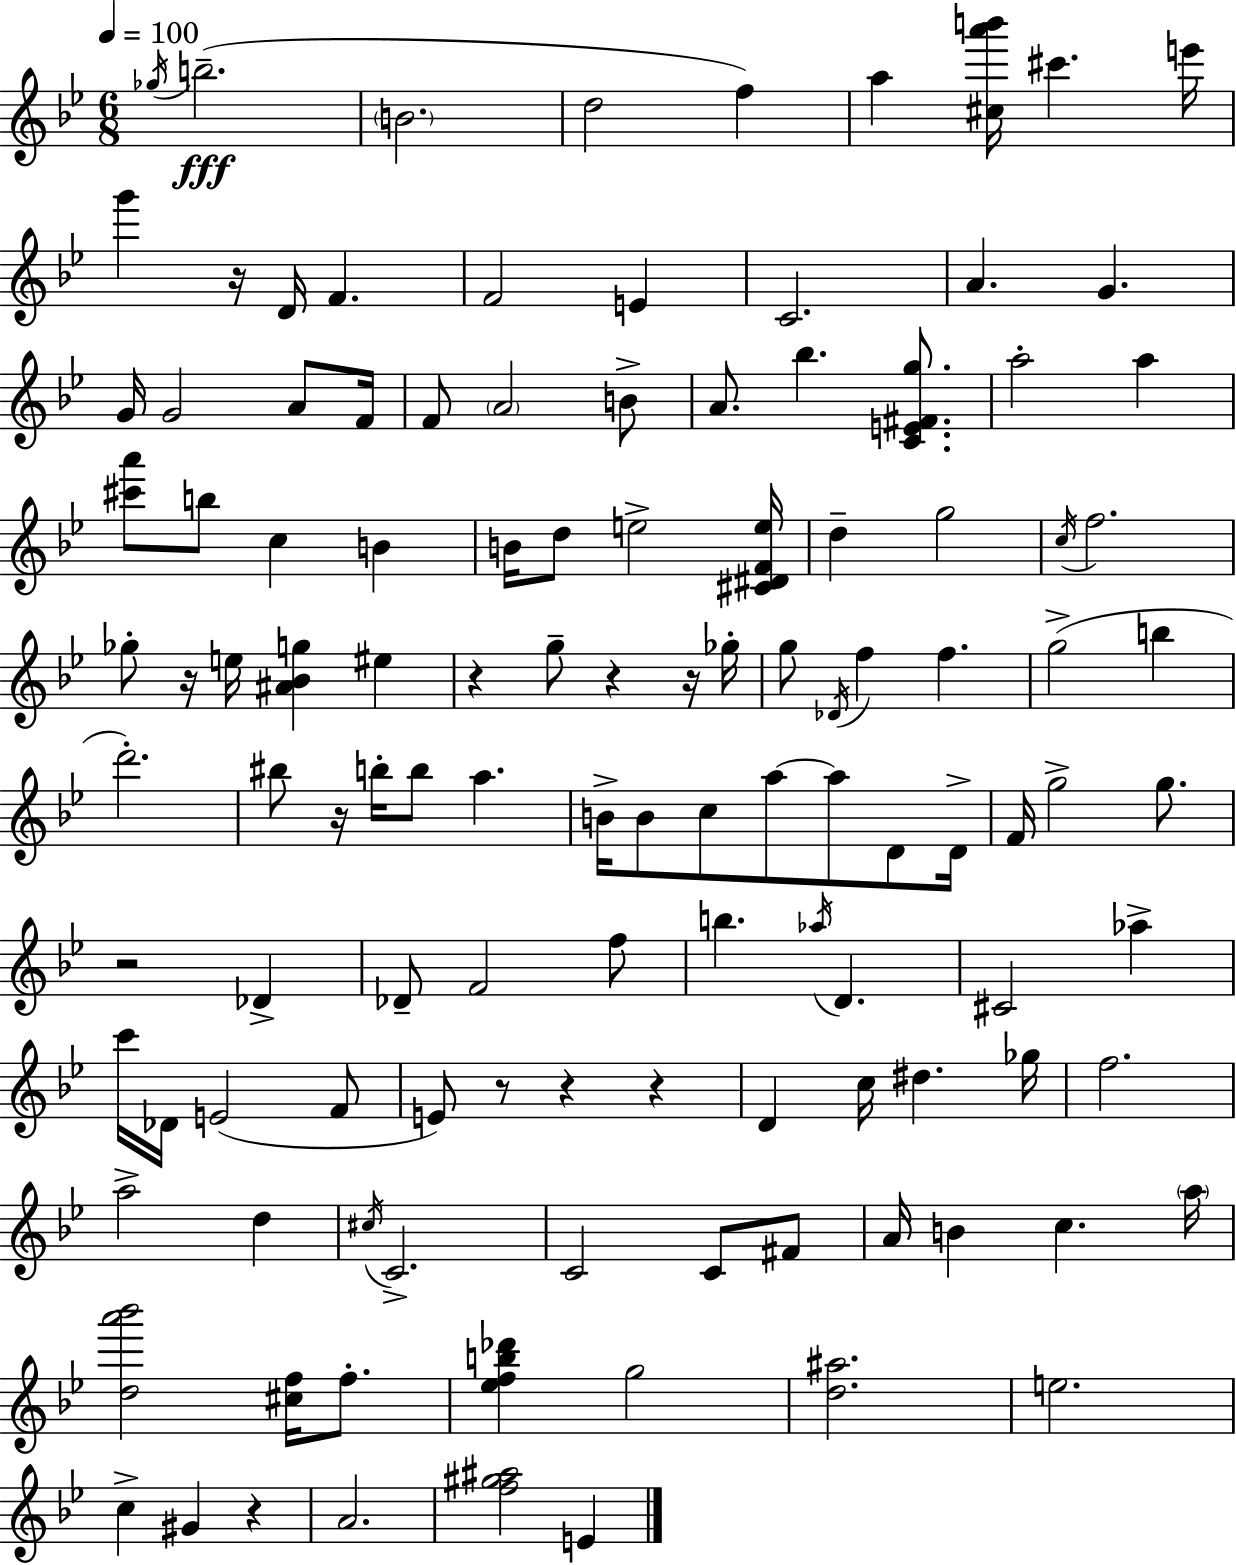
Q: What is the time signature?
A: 6/8